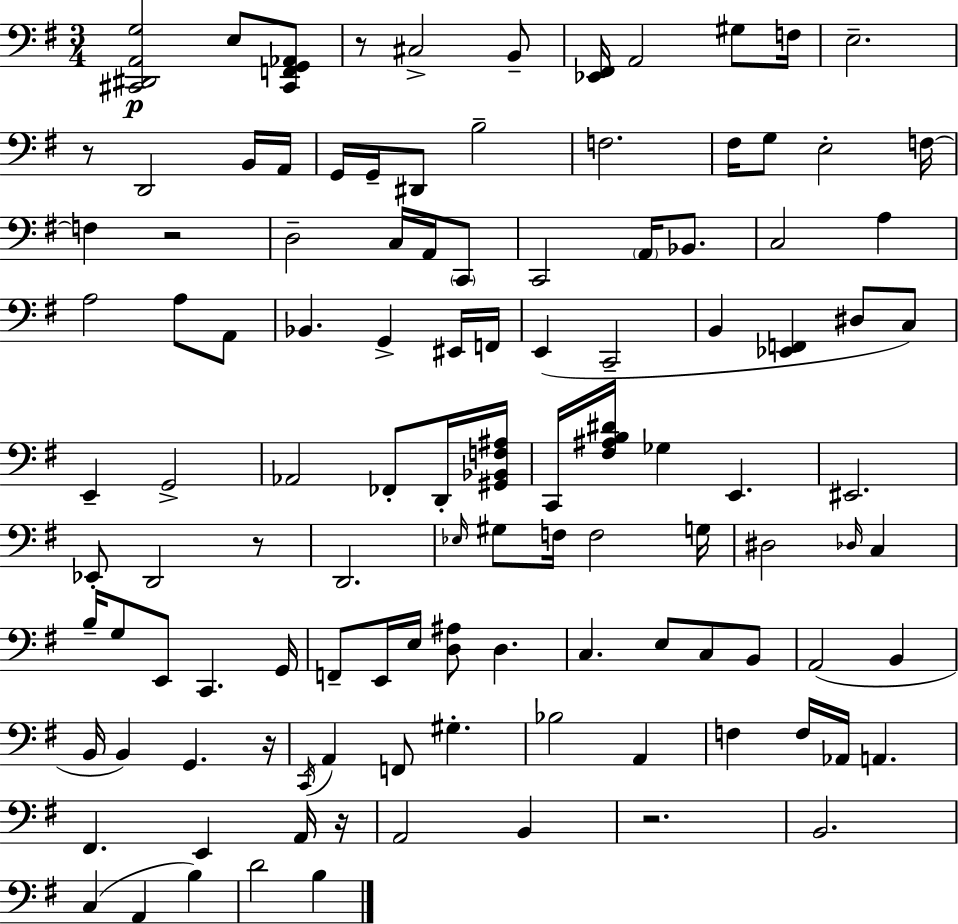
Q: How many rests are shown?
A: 7